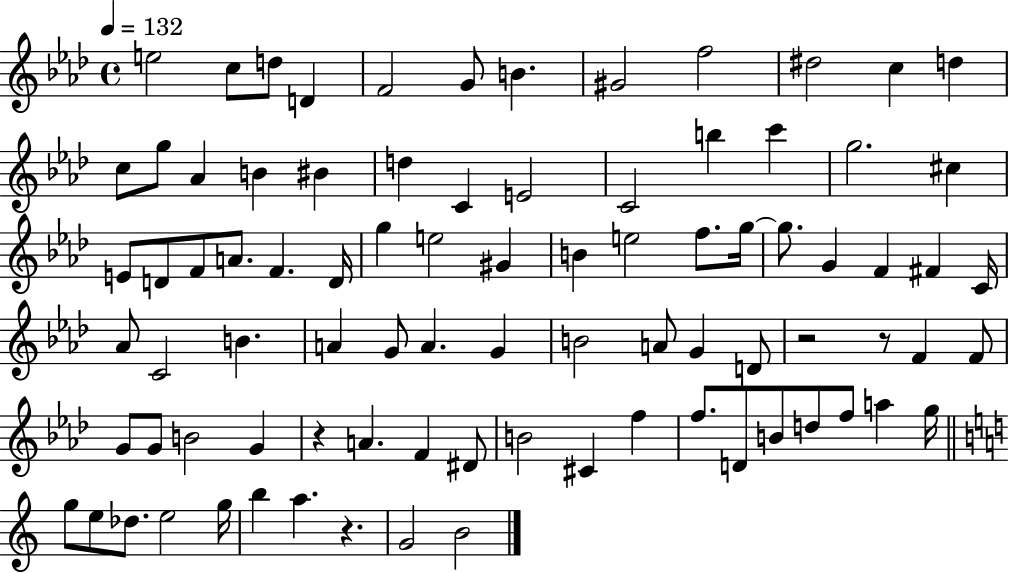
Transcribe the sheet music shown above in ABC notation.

X:1
T:
M:C
L:1/8
Q:1/4=132
K:Ab
=e4 c =d =D2 | F4 G =B3 | ^G4 f4 | ^d4 c2 =d2 |
c g A2 =B2 ^B2 | =d2 C2 =E4 | C4 =b2 c'2 | g6 ^c2 |
=E =D F =A3/2 F3 =D/2 | g2 =e4 ^G2 | =B2 =e4 f3/2 g/2- | g3/2 G2 F2 ^F2 C/2 |
A C4 =B3 | =A2 G =A3 G2 | =B4 =A G2 =D | z4 z F2 F |
G G =B4 G2 | z2 =A3 F2 ^D | =B4 ^C2 f2 | f3/2 =D =B =d f =a2 g/2 ||
K:C
g e _d3/2 e4 g/2 | b2 a3 z3 | G4 B4 |]